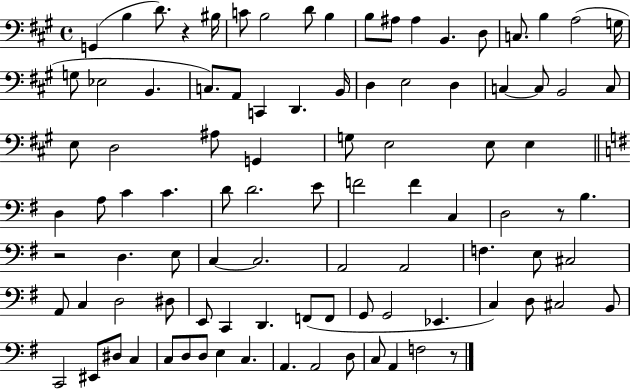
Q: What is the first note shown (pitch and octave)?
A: G2